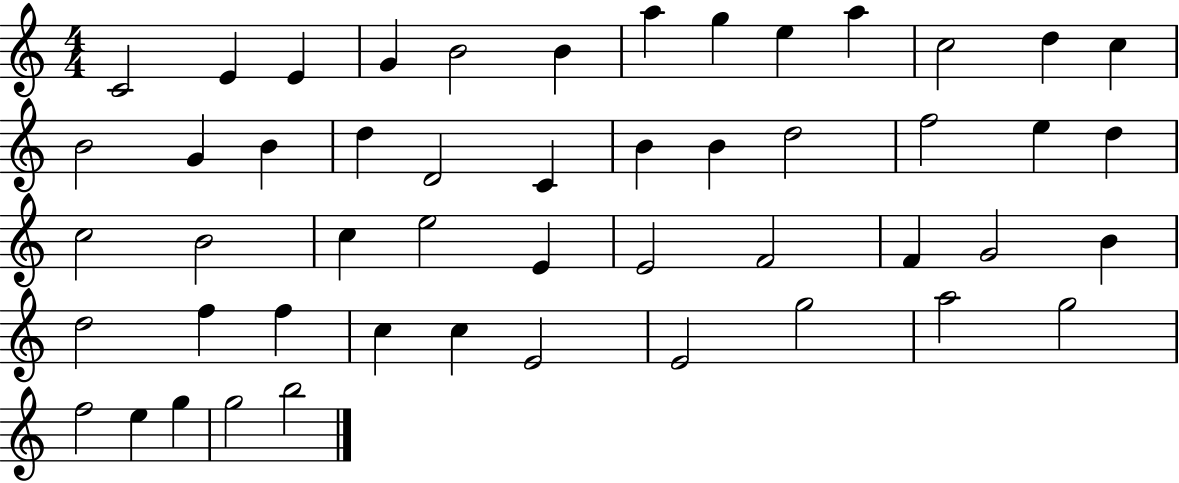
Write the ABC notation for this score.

X:1
T:
M:4/4
L:1/8
K:C
C4 E2 E2 | G2 B4 B2 | a2 g2 e2 a2 | c4 d2 c2 |
B4 G2 B2 | d2 D4 C2 | B2 B2 d4 | f4 e2 d2 |
c4 B4 | c2 e4 E2 | E4 F4 | F2 G4 B2 |
d4 f2 f2 | c2 c2 E4 | E4 g4 | a4 g4 |
f4 e2 g2 | g4 b4 |]